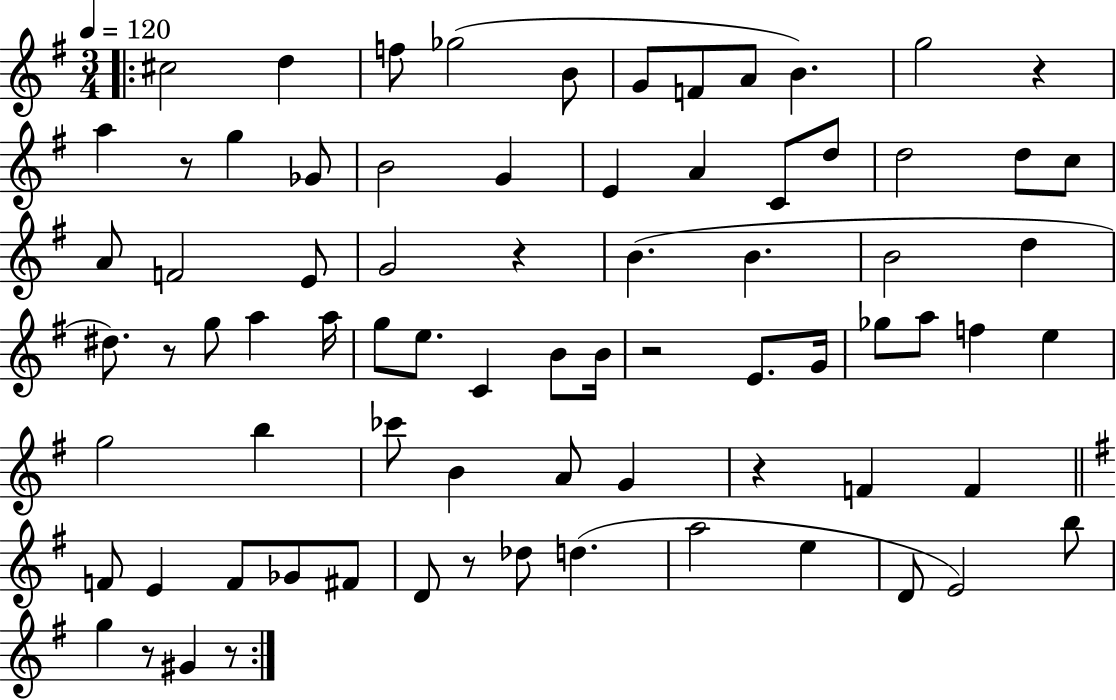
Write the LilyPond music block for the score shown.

{
  \clef treble
  \numericTimeSignature
  \time 3/4
  \key g \major
  \tempo 4 = 120
  \repeat volta 2 { \bar ".|:" cis''2 d''4 | f''8 ges''2( b'8 | g'8 f'8 a'8 b'4.) | g''2 r4 | \break a''4 r8 g''4 ges'8 | b'2 g'4 | e'4 a'4 c'8 d''8 | d''2 d''8 c''8 | \break a'8 f'2 e'8 | g'2 r4 | b'4.( b'4. | b'2 d''4 | \break dis''8.) r8 g''8 a''4 a''16 | g''8 e''8. c'4 b'8 b'16 | r2 e'8. g'16 | ges''8 a''8 f''4 e''4 | \break g''2 b''4 | ces'''8 b'4 a'8 g'4 | r4 f'4 f'4 | \bar "||" \break \key g \major f'8 e'4 f'8 ges'8 fis'8 | d'8 r8 des''8 d''4.( | a''2 e''4 | d'8 e'2) b''8 | \break g''4 r8 gis'4 r8 | }
}